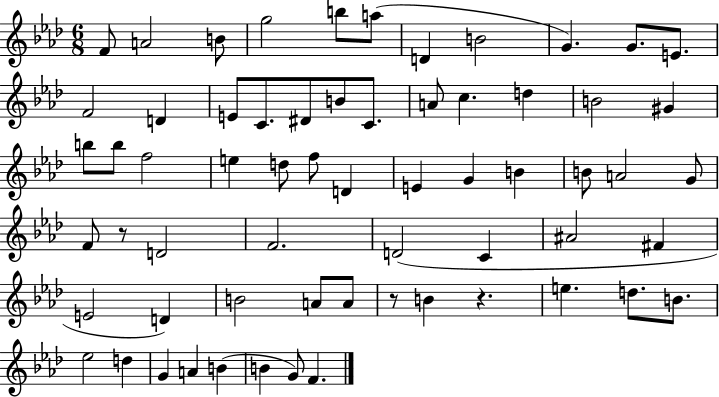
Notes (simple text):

F4/e A4/h B4/e G5/h B5/e A5/e D4/q B4/h G4/q. G4/e. E4/e. F4/h D4/q E4/e C4/e. D#4/e B4/e C4/e. A4/e C5/q. D5/q B4/h G#4/q B5/e B5/e F5/h E5/q D5/e F5/e D4/q E4/q G4/q B4/q B4/e A4/h G4/e F4/e R/e D4/h F4/h. D4/h C4/q A#4/h F#4/q E4/h D4/q B4/h A4/e A4/e R/e B4/q R/q. E5/q. D5/e. B4/e. Eb5/h D5/q G4/q A4/q B4/q B4/q G4/e F4/q.